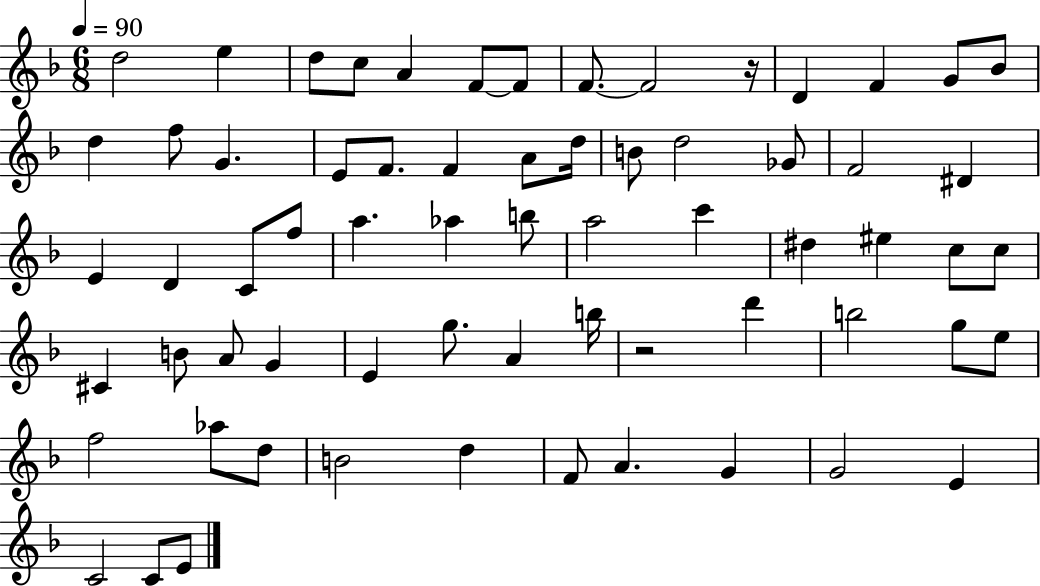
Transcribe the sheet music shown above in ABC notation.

X:1
T:
M:6/8
L:1/8
Q:1/4=90
K:F
d4 e2 | d c A2 F- F | F3/2- F4 z/2 | D2 F2 G B |
d2 f G3 | E F3/2 F2 A d/2 | =B d4 _G | F4 ^D2 |
E2 D2 C f | a3 _a2 =b | a4 c'2 | ^d2 ^e2 c c |
^C2 =B A G2 | E2 g3/2 A2 =b/2 | z4 d'2 | =b4 g e |
f4 _a d | =B4 d2 | F A3 G2 | G4 E2 |
C4 C E |]